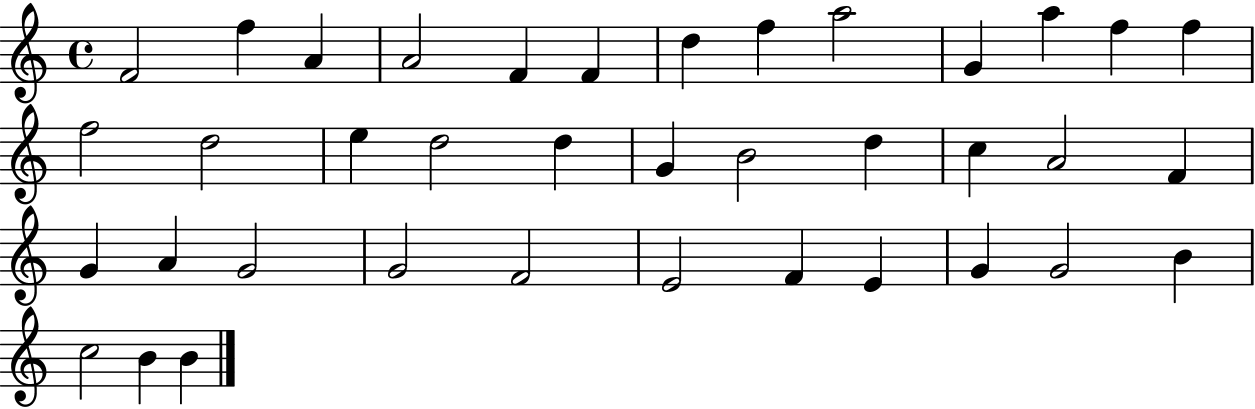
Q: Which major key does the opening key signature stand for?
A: C major